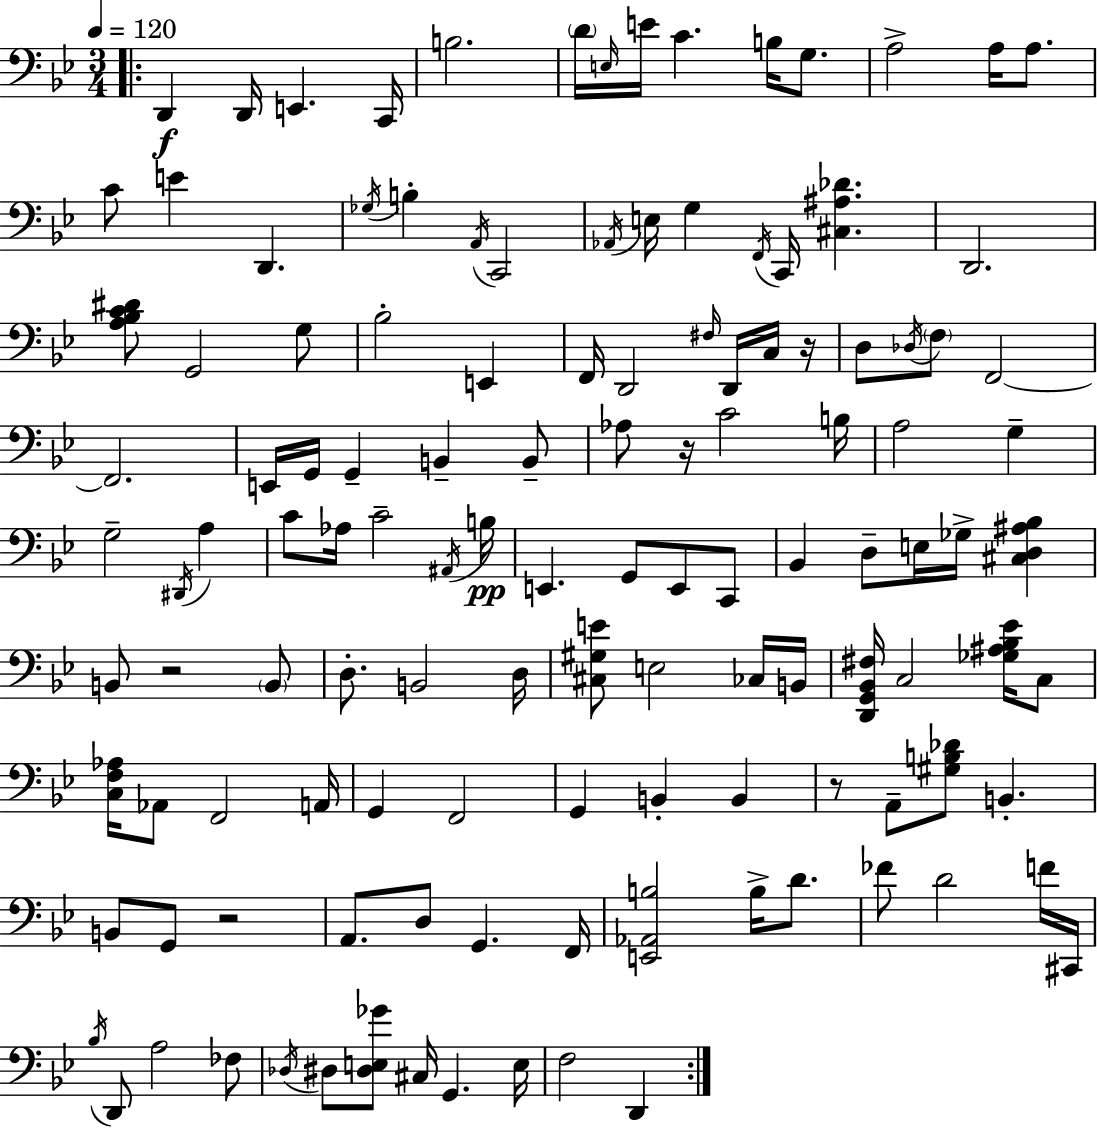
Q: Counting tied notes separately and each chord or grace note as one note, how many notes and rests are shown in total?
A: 125